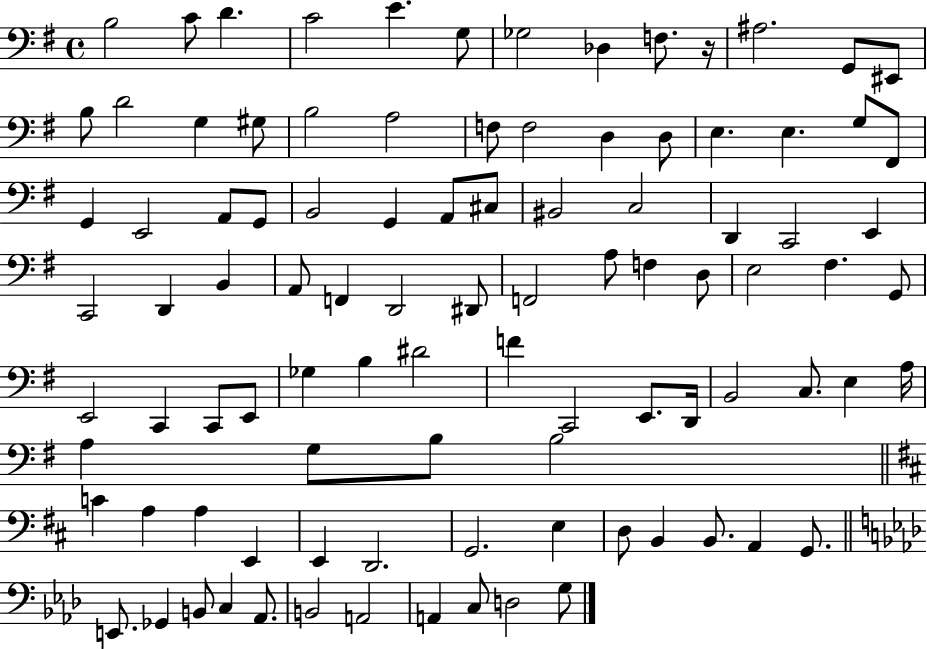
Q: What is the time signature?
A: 4/4